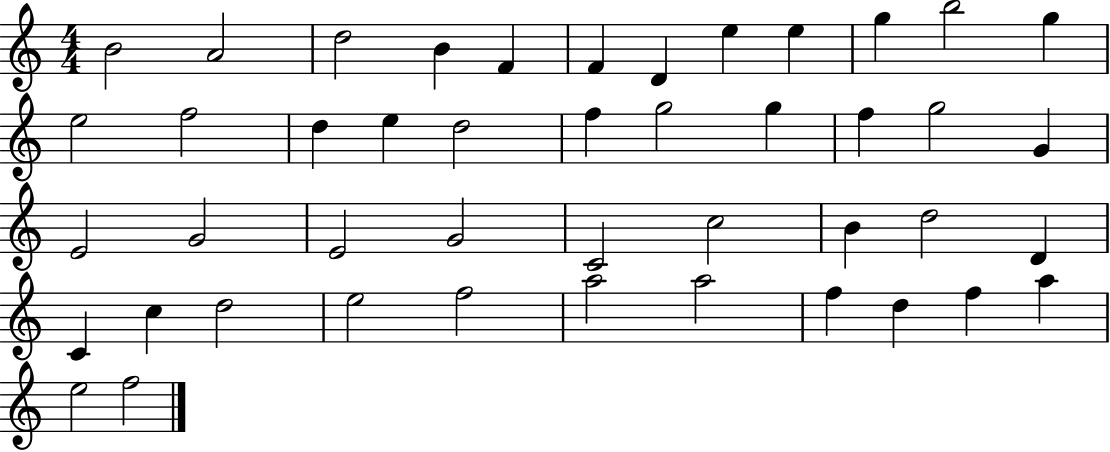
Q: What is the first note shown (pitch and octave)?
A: B4